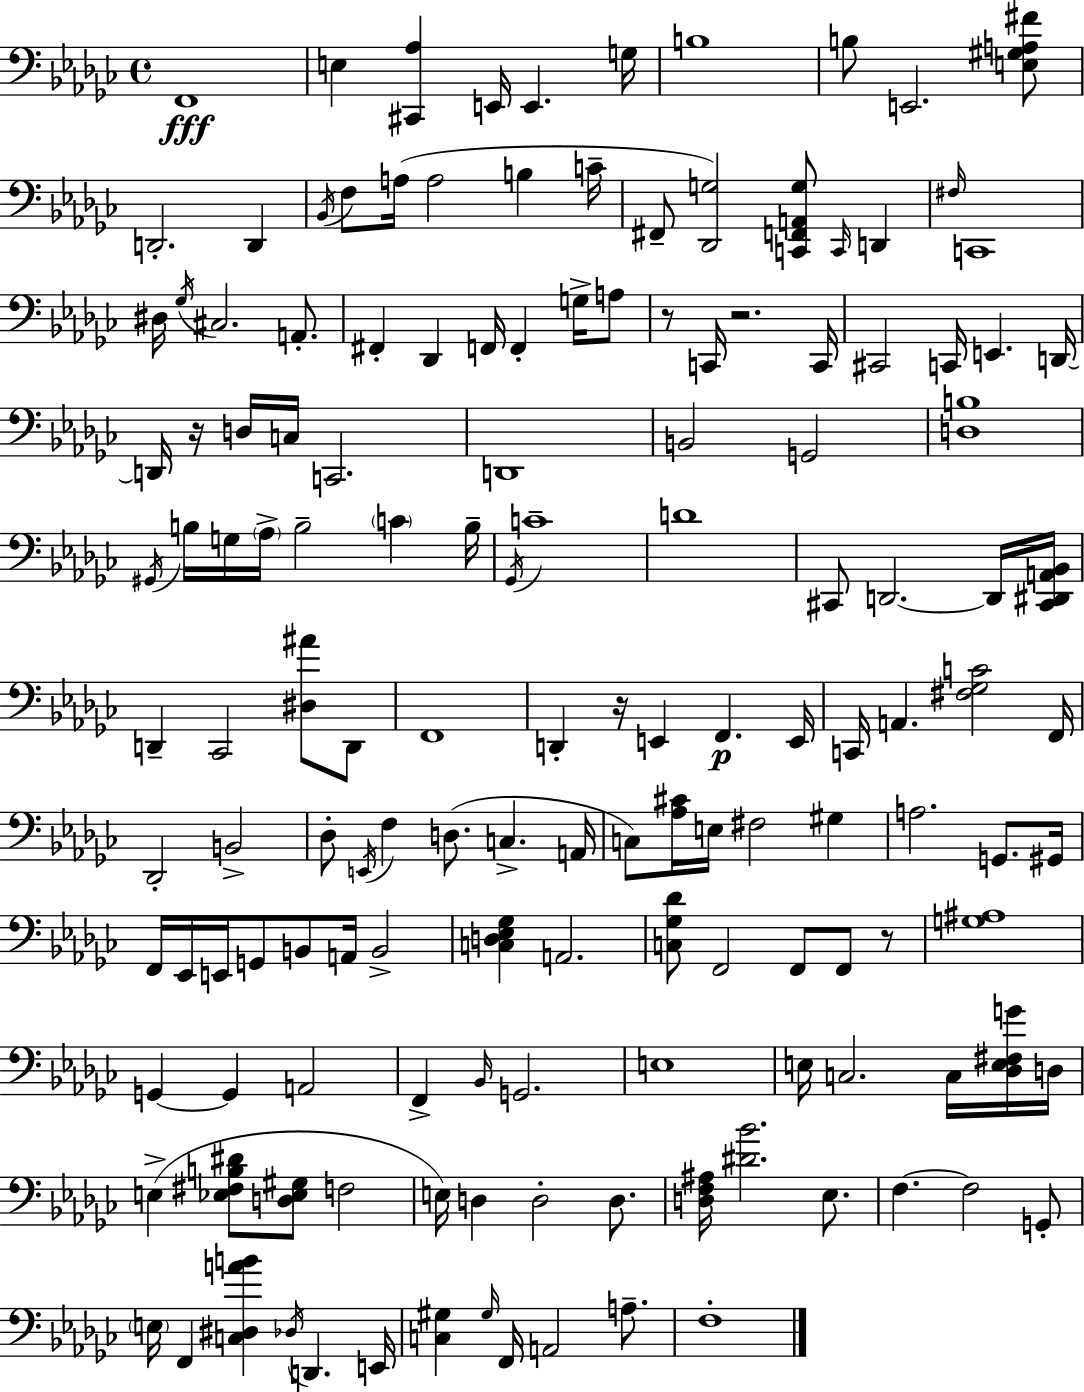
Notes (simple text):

F2/w E3/q [C#2,Ab3]/q E2/s E2/q. G3/s B3/w B3/e E2/h. [E3,G#3,A3,F#4]/e D2/h. D2/q {Bb2/s} F3/e A3/s A3/h B3/q C4/s F#2/e [Db2,G3]/h [C2,F2,A2,G3]/e {C2/s} D2/q {F#3/s} C2/w D#3/s {Gb3/s} C#3/h. A2/e. F#2/q Db2/q F2/s F2/q G3/s A3/e R/e C2/s R/h. C2/s C#2/h C2/s E2/q. D2/s D2/s R/s D3/s C3/s C2/h. D2/w B2/h G2/h [D3,B3]/w {G#2/s} B3/s G3/s Ab3/s B3/h C4/q B3/s {Gb2/s} C4/w D4/w C#2/e D2/h. D2/s [C#2,D#2,A2,Bb2]/s D2/q Cb2/h [D#3,A#4]/e D2/e F2/w D2/q R/s E2/q F2/q. E2/s C2/s A2/q. [F#3,Gb3,C4]/h F2/s Db2/h B2/h Db3/e {E2/s} F3/q D3/e. C3/q. A2/s C3/e [Ab3,C#4]/s E3/s F#3/h G#3/q A3/h. G2/e. G#2/s F2/s Eb2/s E2/s G2/e B2/e A2/s B2/h [C3,D3,Eb3,Gb3]/q A2/h. [C3,Gb3,Db4]/e F2/h F2/e F2/e R/e [G3,A#3]/w G2/q G2/q A2/h F2/q {Bb2/s} G2/h. E3/w E3/s C3/h. C3/s [Db3,E3,F#3,G4]/s D3/s E3/q [Eb3,F#3,B3,D#4]/e [D3,Eb3,G#3]/e F3/h E3/s D3/q D3/h D3/e. [D3,F3,A#3]/s [D#4,Bb4]/h. Eb3/e. F3/q. F3/h G2/e E3/s F2/q [C3,D#3,A4,B4]/q {Db3/s} D2/q. E2/s [C3,G#3]/q {G#3/s} F2/s A2/h A3/e. F3/w